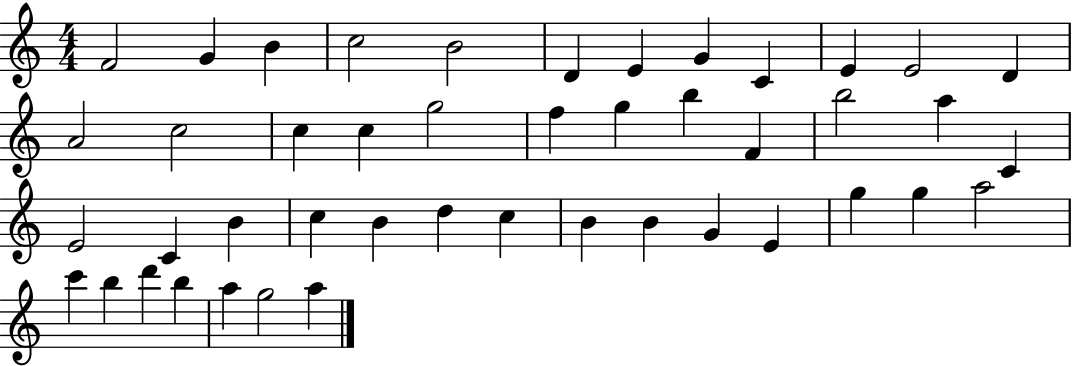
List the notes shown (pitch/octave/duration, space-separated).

F4/h G4/q B4/q C5/h B4/h D4/q E4/q G4/q C4/q E4/q E4/h D4/q A4/h C5/h C5/q C5/q G5/h F5/q G5/q B5/q F4/q B5/h A5/q C4/q E4/h C4/q B4/q C5/q B4/q D5/q C5/q B4/q B4/q G4/q E4/q G5/q G5/q A5/h C6/q B5/q D6/q B5/q A5/q G5/h A5/q